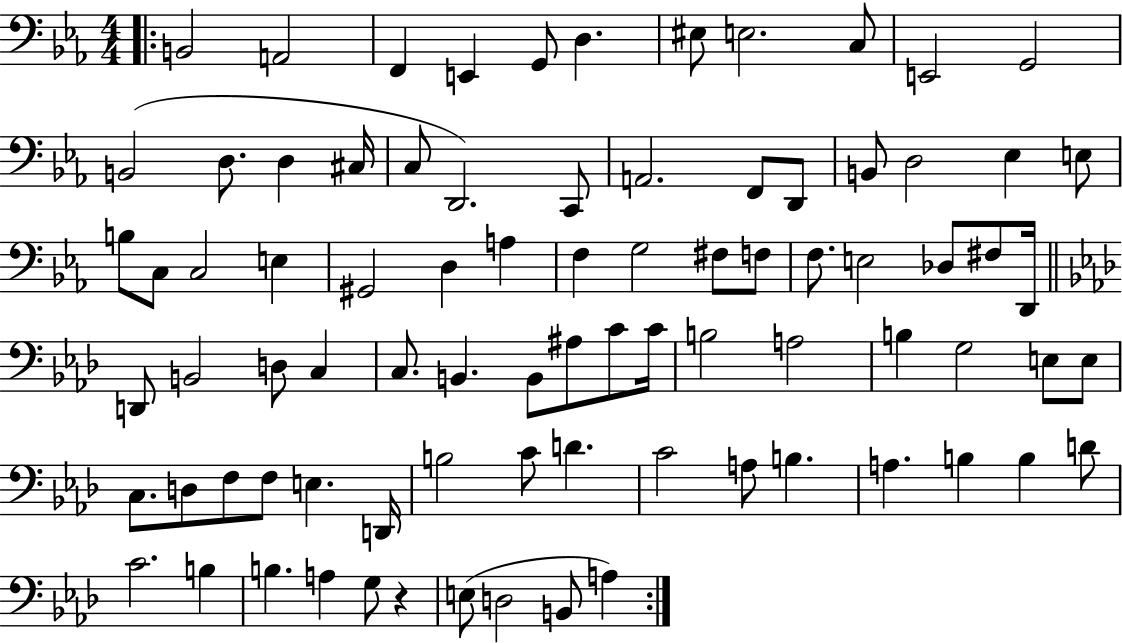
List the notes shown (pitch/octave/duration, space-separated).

B2/h A2/h F2/q E2/q G2/e D3/q. E#3/e E3/h. C3/e E2/h G2/h B2/h D3/e. D3/q C#3/s C3/e D2/h. C2/e A2/h. F2/e D2/e B2/e D3/h Eb3/q E3/e B3/e C3/e C3/h E3/q G#2/h D3/q A3/q F3/q G3/h F#3/e F3/e F3/e. E3/h Db3/e F#3/e D2/s D2/e B2/h D3/e C3/q C3/e. B2/q. B2/e A#3/e C4/e C4/s B3/h A3/h B3/q G3/h E3/e E3/e C3/e. D3/e F3/e F3/e E3/q. D2/s B3/h C4/e D4/q. C4/h A3/e B3/q. A3/q. B3/q B3/q D4/e C4/h. B3/q B3/q. A3/q G3/e R/q E3/e D3/h B2/e A3/q